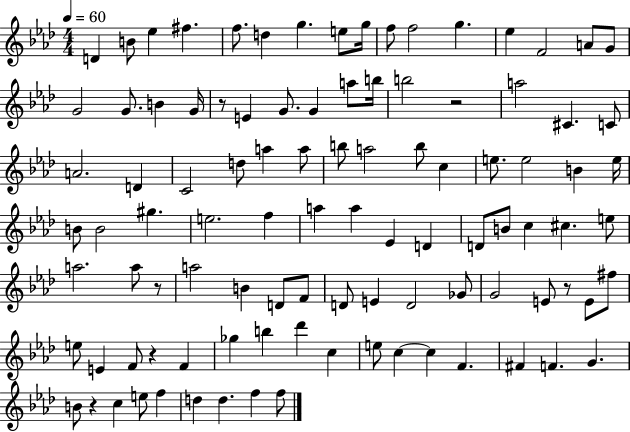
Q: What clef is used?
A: treble